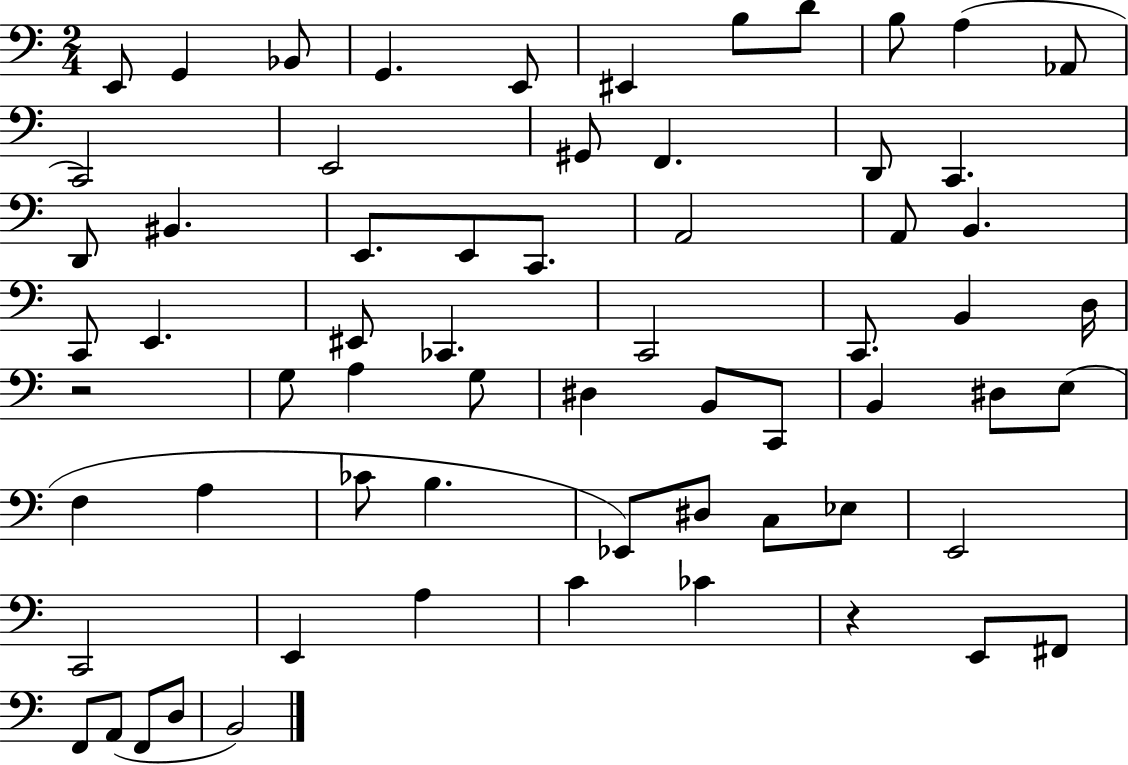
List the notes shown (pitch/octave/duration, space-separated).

E2/e G2/q Bb2/e G2/q. E2/e E#2/q B3/e D4/e B3/e A3/q Ab2/e C2/h E2/h G#2/e F2/q. D2/e C2/q. D2/e B#2/q. E2/e. E2/e C2/e. A2/h A2/e B2/q. C2/e E2/q. E#2/e Cb2/q. C2/h C2/e. B2/q D3/s R/h G3/e A3/q G3/e D#3/q B2/e C2/e B2/q D#3/e E3/e F3/q A3/q Cb4/e B3/q. Eb2/e D#3/e C3/e Eb3/e E2/h C2/h E2/q A3/q C4/q Cb4/q R/q E2/e F#2/e F2/e A2/e F2/e D3/e B2/h